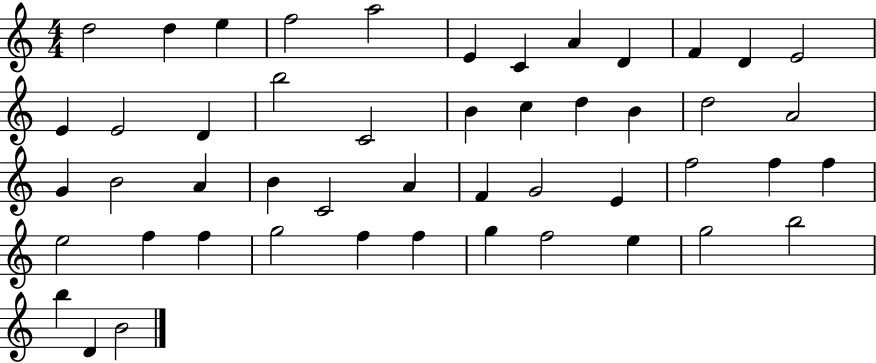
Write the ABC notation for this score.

X:1
T:
M:4/4
L:1/8
K:C
d4 d2 e2 | f4 a4 | E2 C2 A2 D2 | F2 D2 E4 |
E2 E4 D2 | b4 C4 | B2 c2 d2 B2 | d4 A4 |
G2 B4 A2 | B2 C4 A2 | F2 G4 E2 | f4 f2 f2 |
e4 f2 f2 | g4 f2 f2 | g2 f4 e2 | g4 b4 |
b2 D2 B4 |]